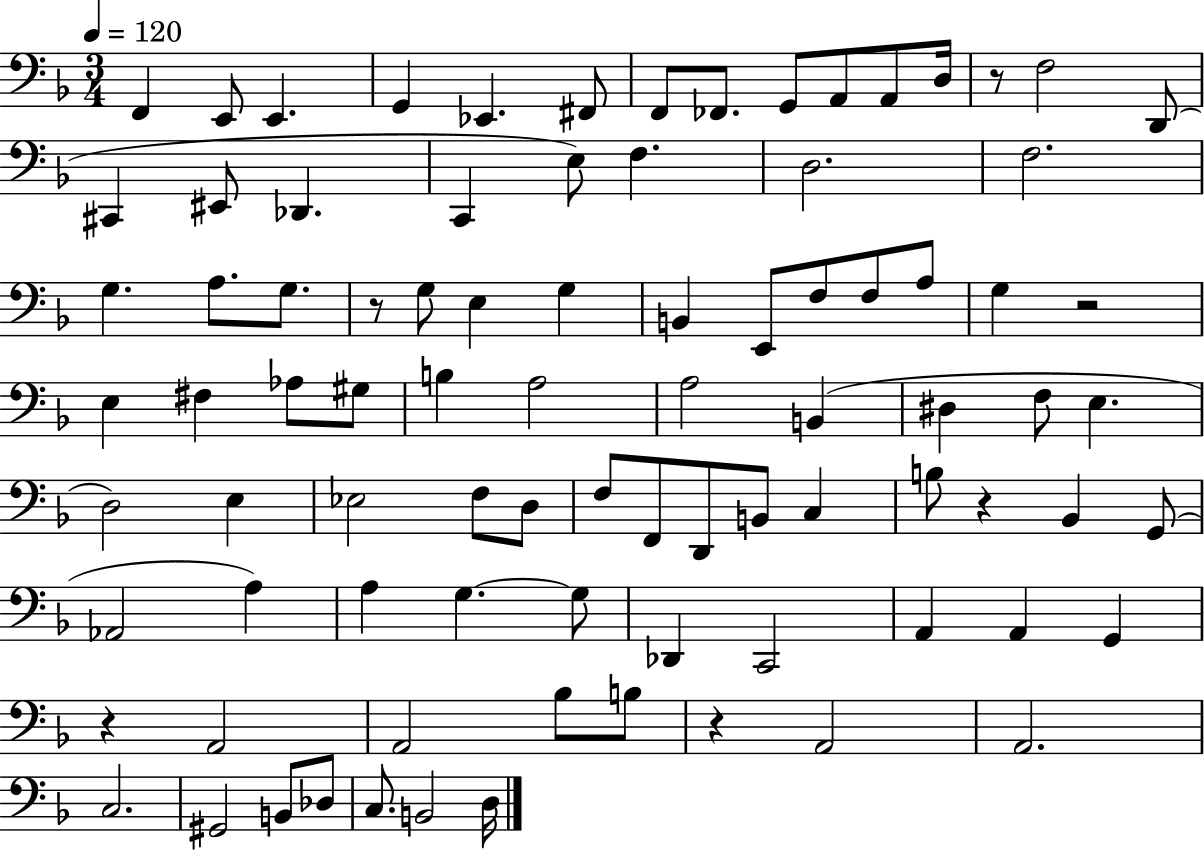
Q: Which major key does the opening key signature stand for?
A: F major